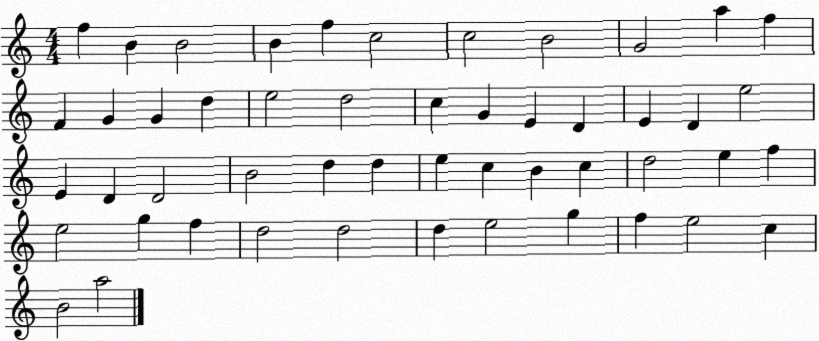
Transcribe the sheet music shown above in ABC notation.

X:1
T:
M:4/4
L:1/8
K:C
f2 B2 B4 | B2 f2 c4 | c4 B4 | G4 a2 f2 |
F2 G2 G2 d2 | e4 d4 | c2 G2 E2 D2 | E2 D2 e4 |
E2 D2 D4 | B4 d2 d2 | e2 c2 B2 c2 | d4 e2 f2 |
e4 g2 f2 | d4 d4 | d2 e4 g2 | f2 e4 c2 |
B4 a4 |]